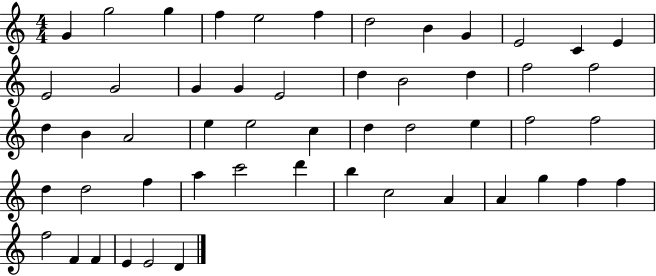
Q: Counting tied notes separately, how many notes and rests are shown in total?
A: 52